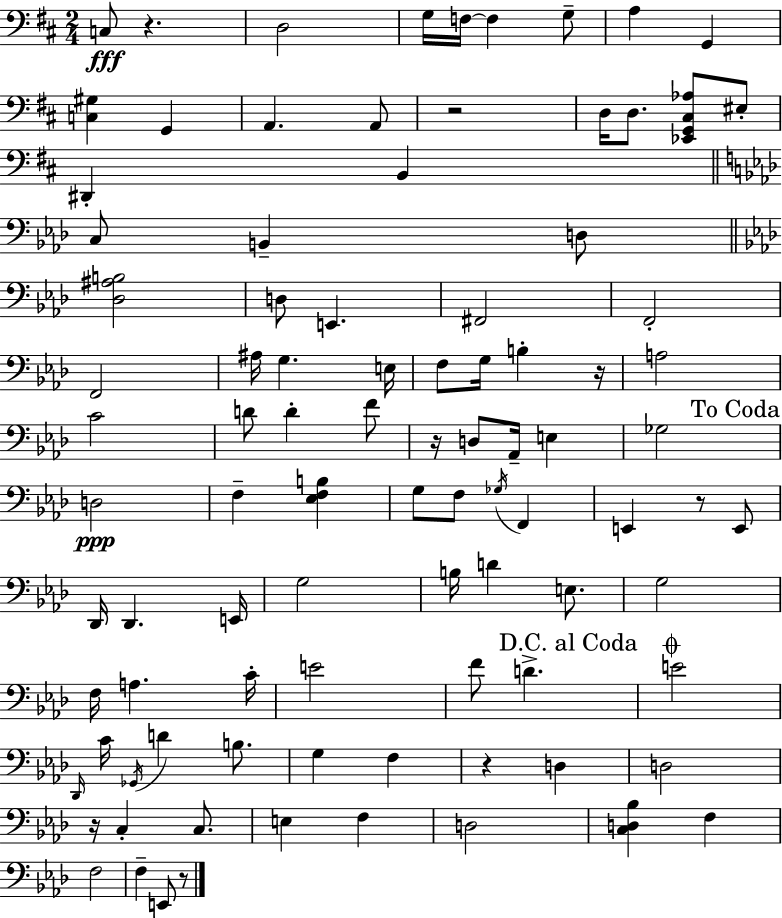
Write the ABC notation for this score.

X:1
T:
M:2/4
L:1/8
K:D clef=bass
!fff!=C, z3 | D,4 | G,/2 =F,/2- =F,2 !tenuto!G, | A,2 G,,2 |
[=C,^G,]2 =G,,2 | A,,3 A,, | z4 | D,/2 D,3/2 [_E,,G,,C,_A,] .^E, |
.^D,,2 B,,2 ||
K:Ab clef=bass
C, !tenuto!=B,,2 =D, ||
K:Fm clef=bass
[D,^A,=B,]4 | =D, =E,,3 | ^F,,4 | .F,,4 |
F,,4 | ^A,/2 G,3 =E,/2 | F, G,/2 .=B,2 z/2 | =A,4 |
C4 | =D .=D2 F | z/2 =D, !tenuto!A,,/2 =E,2 | _G,4 "^To Coda"|
!ppp!=D,4 | !tenuto!F,2 [E,F,=B,]2 | G, F, {/_G,/2} F,,2 | =E,,2 z =E,, |
D,,/2 D,,3 =E,,/2 | G,4 | =B,/2 =D2 =E,3/2 | G,4 |
F,/2 =A,3 .C/2 | =E4 | F !accent!=D3 "^D.C. al Coda"| !coda!=E4 |
{D,,/2} C/2 {/_G,,/2} =D2 =B,3/2 | G,2 F,2 | z2 =D,2 | =D,4 |
z/2 .C,2 C,3/2 | =E,2 F,2 | =D,4 | [C,=D,B,]2 F,2 |
F,4 | !tenuto!F,2 =E,, z |]